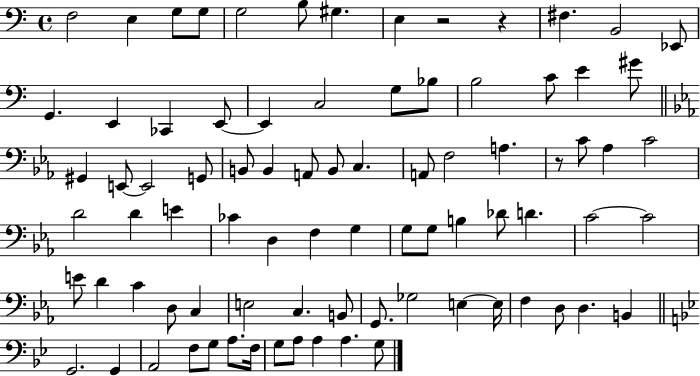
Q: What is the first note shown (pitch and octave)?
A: F3